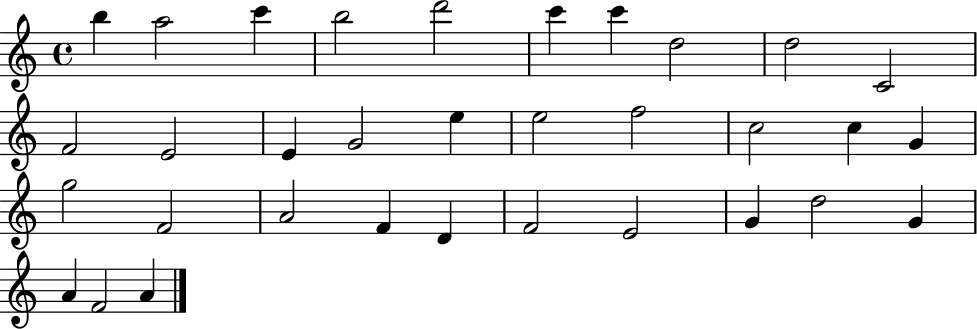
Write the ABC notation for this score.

X:1
T:
M:C
L:1/8
K:C
b2 a4 c'2 | b4 d'4 | c'2 c'2 d4 | d4 C4 |
F4 E4 | E2 G4 e2 | e4 f4 | c4 c2 G2 |
g4 F4 | A4 F2 D2 | F4 E4 | G2 d4 G2 |
A2 F4 A2 |]